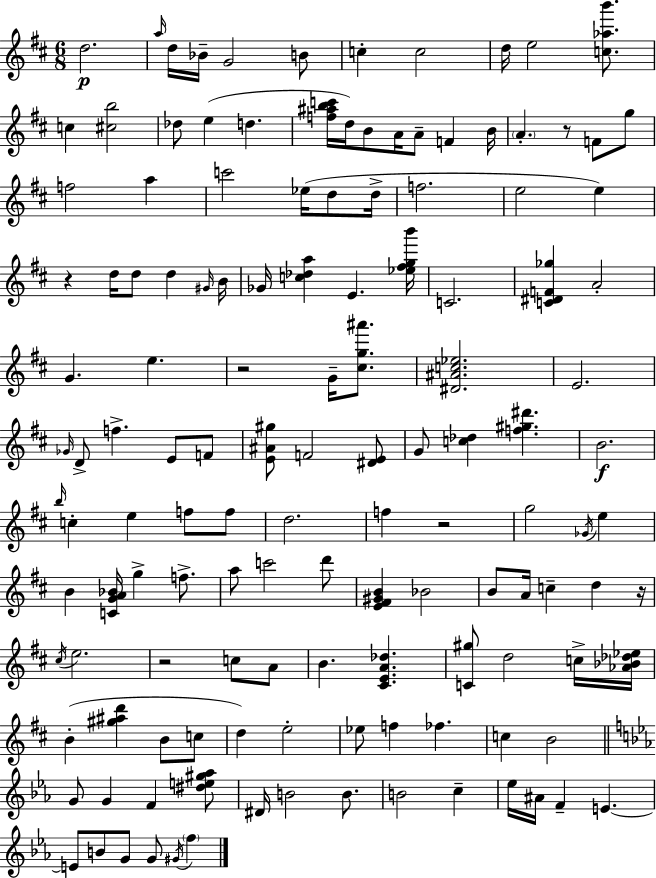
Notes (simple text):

D5/h. {A5/s} D5/s Bb4/s G4/h B4/e C5/q C5/h D5/s E5/h [C5,Ab5,B6]/e. C5/q [C#5,B5]/h Db5/e E5/q D5/q. [F5,A#5,B5,C6]/s D5/s B4/e A4/s A4/e F4/q B4/s A4/q. R/e F4/e G5/e F5/h A5/q C6/h Eb5/s D5/e D5/s F5/h. E5/h E5/q R/q D5/s D5/e D5/q {G#4/s} B4/s Gb4/s [C5,Db5,A5]/q E4/q. [Eb5,F#5,G5,B6]/s C4/h. [C4,D#4,F4,Gb5]/q A4/h G4/q. E5/q. R/h G4/s [C#5,G5,A#6]/e. [D#4,A#4,C5,Eb5]/h. E4/h. {Gb4/s} D4/e F5/q. E4/e F4/e [E4,A#4,G#5]/e F4/h [D#4,E4]/e G4/e [C5,Db5]/q [F5,G#5,D#6]/q. B4/h. {B5/s} C5/q E5/q F5/e F5/e D5/h. F5/q R/h G5/h {Gb4/s} E5/q B4/q [C4,G4,A4,Bb4]/s G5/q F5/e. A5/e C6/h D6/e [E4,F#4,G#4,B4]/q Bb4/h B4/e A4/s C5/q D5/q R/s {C#5/s} E5/h. R/h C5/e A4/e B4/q. [C#4,E4,A4,Db5]/q. [C4,G#5]/e D5/h C5/s [Ab4,Bb4,Db5,Eb5]/s B4/q [G#5,A#5,D6]/q B4/e C5/e D5/q E5/h Eb5/e F5/q Fb5/q. C5/q B4/h G4/e G4/q F4/q [D#5,E5,G#5,Ab5]/e D#4/s B4/h B4/e. B4/h C5/q Eb5/s A#4/s F4/q E4/q. E4/e B4/e G4/e G4/e {G#4/s} F5/q